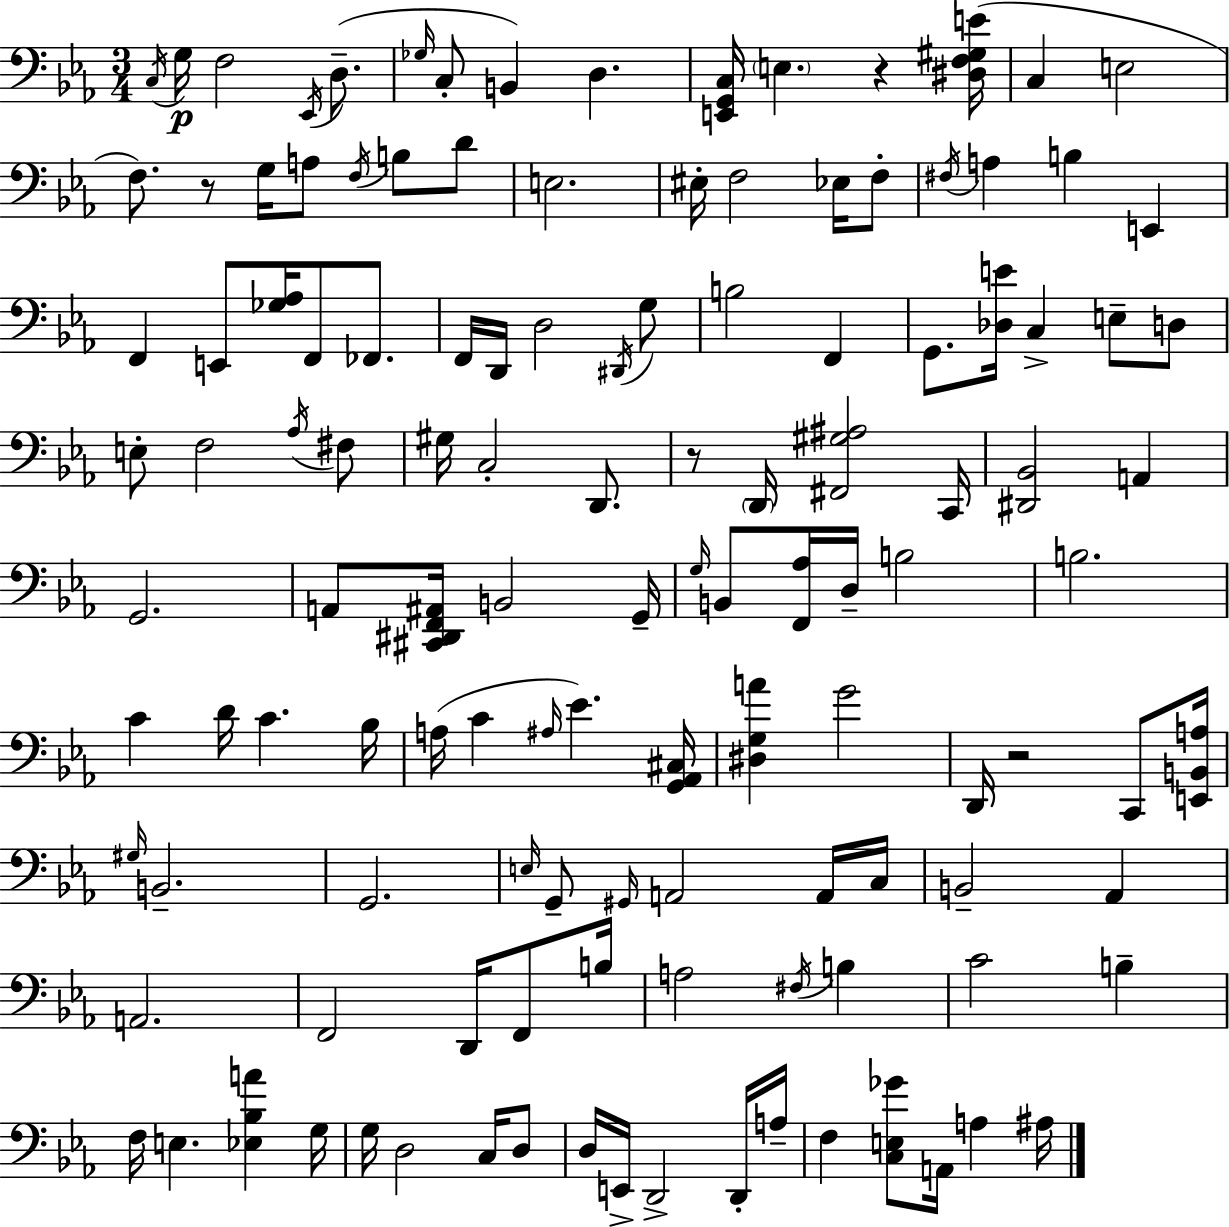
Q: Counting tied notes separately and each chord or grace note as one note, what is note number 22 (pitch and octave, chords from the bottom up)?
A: E#3